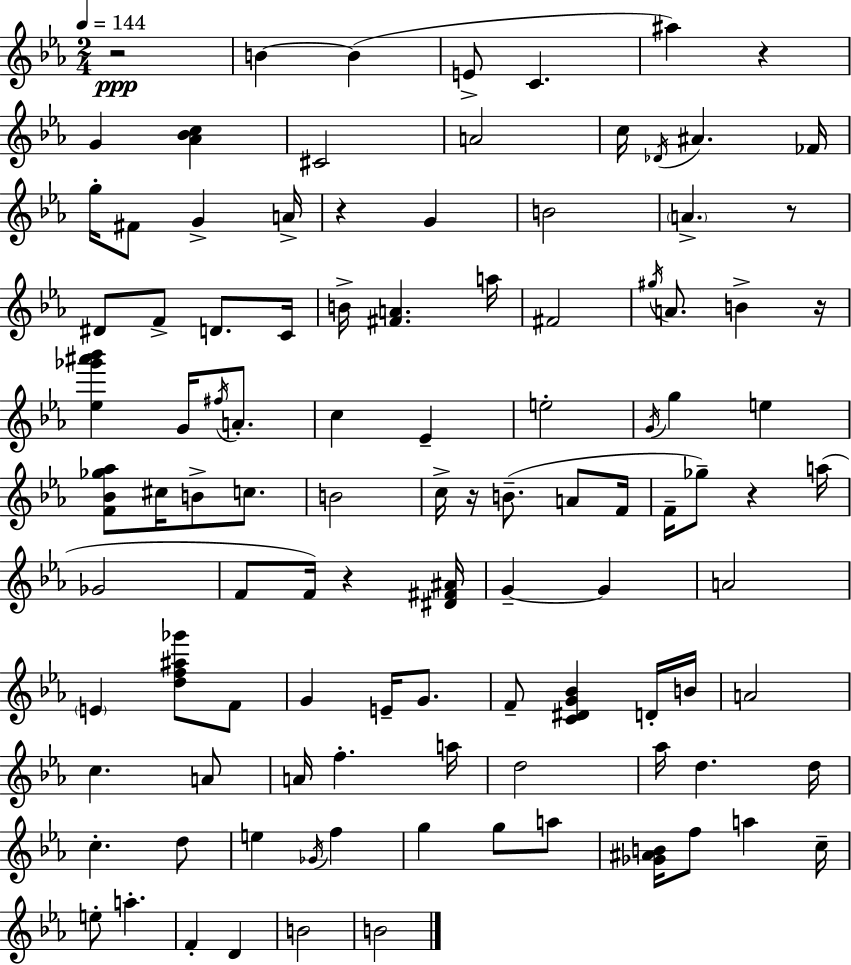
{
  \clef treble
  \numericTimeSignature
  \time 2/4
  \key c \minor
  \tempo 4 = 144
  r2\ppp | b'4~ b'4( | e'8-> c'4. | ais''4) r4 | \break g'4 <aes' bes' c''>4 | cis'2 | a'2 | c''16 \acciaccatura { des'16 } ais'4. fes'16 | \break g''16-. fis'8 g'4-> a'16-> | r4 g'4 | b'2 | \parenthesize a'4.-> r8 | \break dis'8 f'8-> d'8. c'16 | b'16-> <fis' a'>4. a''16 | fis'2 | \acciaccatura { gis''16 } a'8. b'4-> r16 | \break <ees'' ges''' ais''' bes'''>4 g'16 \acciaccatura { fis''16 } a'8.-. | c''4 ees'4-- | e''2-. | \acciaccatura { g'16 } g''4 e''4 | \break <f' bes' ges'' aes''>8 cis''16 b'8-> c''8. | b'2 | c''16-> r16 b'8.--( a'8 f'16 | f'16-- ges''8--) r4 a''16( | \break ges'2 | f'8 f'16) r4 <dis' fis' ais'>16 | g'4--~ g'4 | a'2 | \break \parenthesize e'4 <d'' f'' ais'' ges'''>8 f'8 | g'4 e'16-- g'8. | f'8-- <c' dis' g' bes'>4 d'16-. b'16 | a'2 | \break c''4. a'8 | a'16 f''4.-. a''16 | d''2 | aes''16 d''4. d''16 | \break c''4.-. d''8 | e''4 \acciaccatura { ges'16 } f''4 | g''4 g''8 a''8 | <ges' ais' b'>16 f''8 a''4 c''16-- | \break e''8-. a''4.-. | f'4-. d'4 | b'2 | b'2 | \break \bar "|."
}